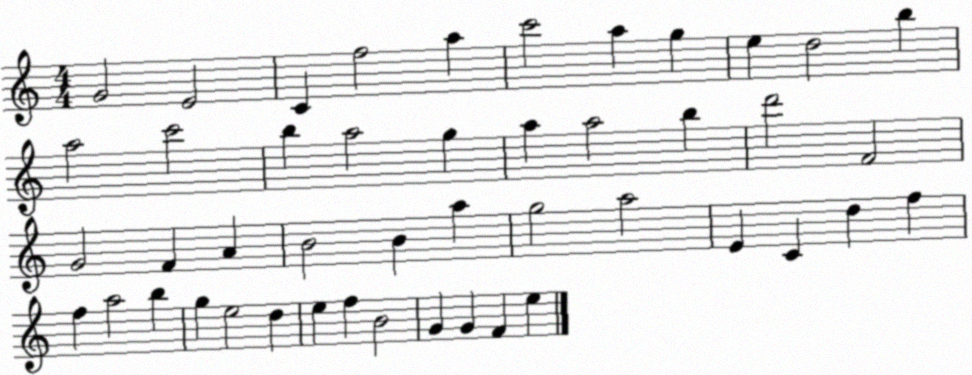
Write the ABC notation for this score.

X:1
T:
M:4/4
L:1/8
K:C
G4 E4 | C2 f4 a2 | c'4 a2 g2 | e2 d4 b2 |
a4 c'4 | b2 a4 g2 | a2 a4 b2 | d'4 F4 |
G4 F2 A2 | B4 B2 a2 | g4 a4 | E2 C2 d2 f2 |
f2 a4 b2 | g2 e4 d2 | e2 f2 B4 | G2 G2 F2 e2 |]